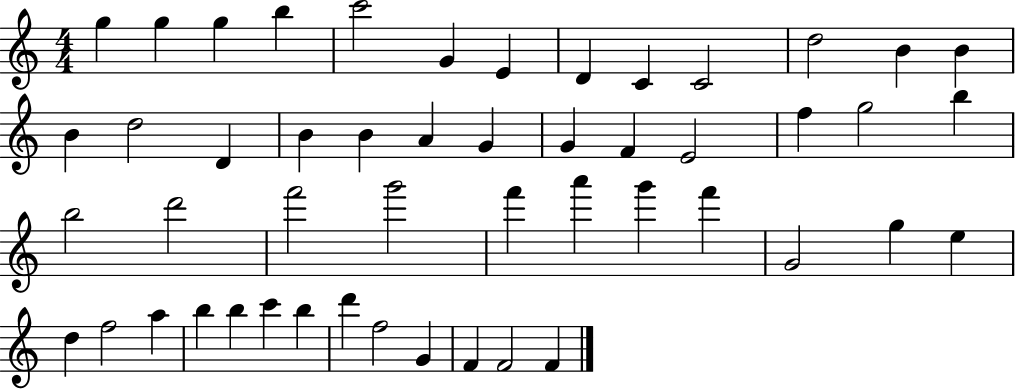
{
  \clef treble
  \numericTimeSignature
  \time 4/4
  \key c \major
  g''4 g''4 g''4 b''4 | c'''2 g'4 e'4 | d'4 c'4 c'2 | d''2 b'4 b'4 | \break b'4 d''2 d'4 | b'4 b'4 a'4 g'4 | g'4 f'4 e'2 | f''4 g''2 b''4 | \break b''2 d'''2 | f'''2 g'''2 | f'''4 a'''4 g'''4 f'''4 | g'2 g''4 e''4 | \break d''4 f''2 a''4 | b''4 b''4 c'''4 b''4 | d'''4 f''2 g'4 | f'4 f'2 f'4 | \break \bar "|."
}